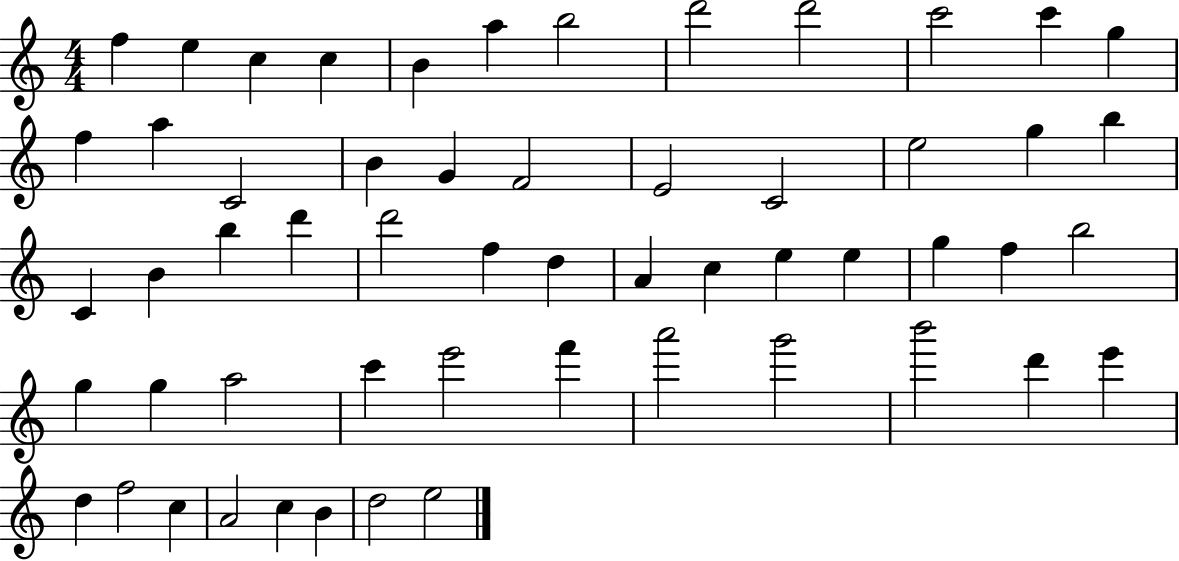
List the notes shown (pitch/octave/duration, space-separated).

F5/q E5/q C5/q C5/q B4/q A5/q B5/h D6/h D6/h C6/h C6/q G5/q F5/q A5/q C4/h B4/q G4/q F4/h E4/h C4/h E5/h G5/q B5/q C4/q B4/q B5/q D6/q D6/h F5/q D5/q A4/q C5/q E5/q E5/q G5/q F5/q B5/h G5/q G5/q A5/h C6/q E6/h F6/q A6/h G6/h B6/h D6/q E6/q D5/q F5/h C5/q A4/h C5/q B4/q D5/h E5/h